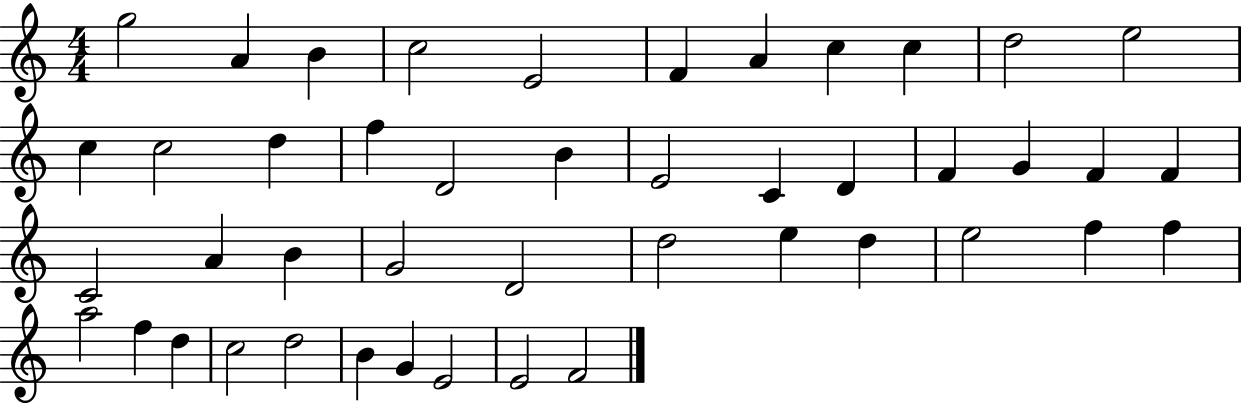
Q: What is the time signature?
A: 4/4